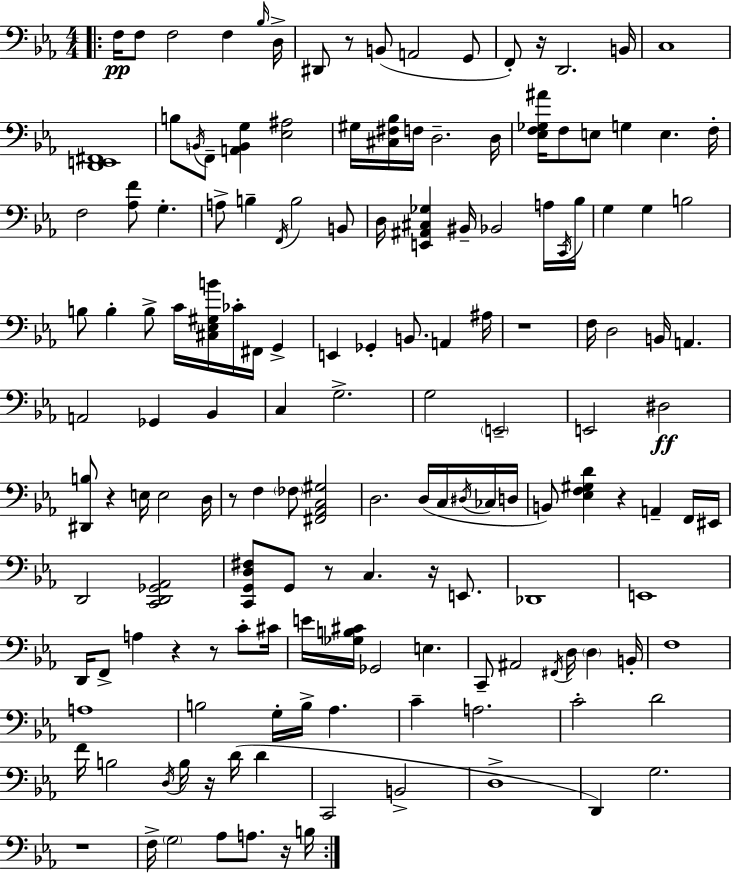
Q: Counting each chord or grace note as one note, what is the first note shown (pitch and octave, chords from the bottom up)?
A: F3